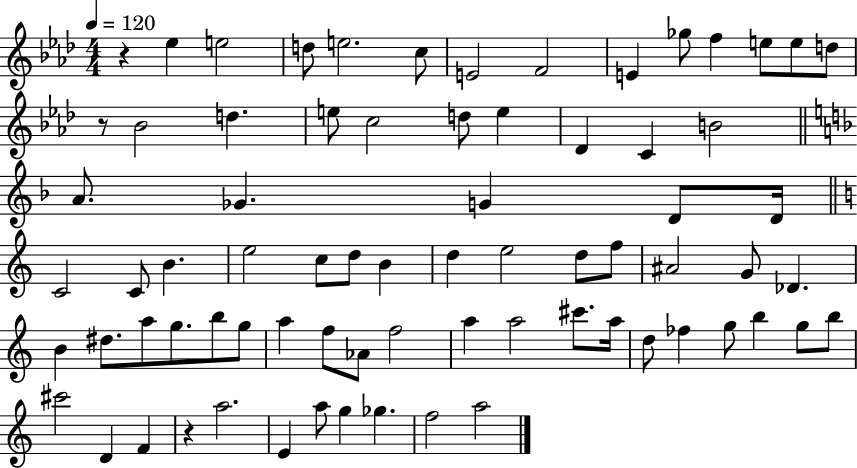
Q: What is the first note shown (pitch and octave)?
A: Eb5